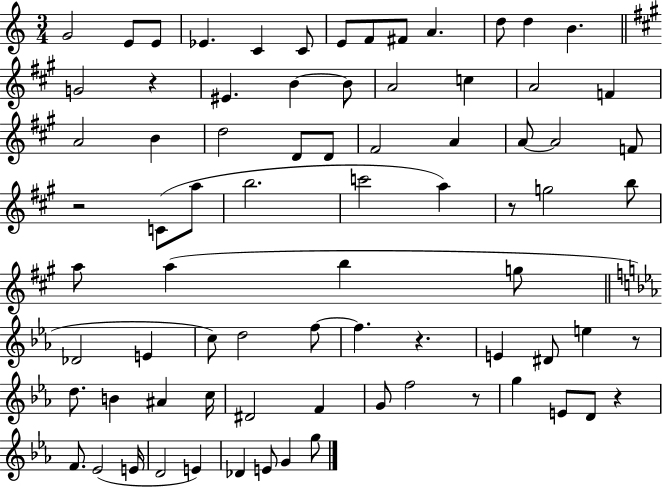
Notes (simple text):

G4/h E4/e E4/e Eb4/q. C4/q C4/e E4/e F4/e F#4/e A4/q. D5/e D5/q B4/q. G4/h R/q E#4/q. B4/q B4/e A4/h C5/q A4/h F4/q A4/h B4/q D5/h D4/e D4/e F#4/h A4/q A4/e A4/h F4/e R/h C4/e A5/e B5/h. C6/h A5/q R/e G5/h B5/e A5/e A5/q B5/q G5/e Db4/h E4/q C5/e D5/h F5/e F5/q. R/q. E4/q D#4/e E5/q R/e D5/e. B4/q A#4/q C5/s D#4/h F4/q G4/e F5/h R/e G5/q E4/e D4/e R/q F4/e. Eb4/h E4/s D4/h E4/q Db4/q E4/e G4/q G5/e